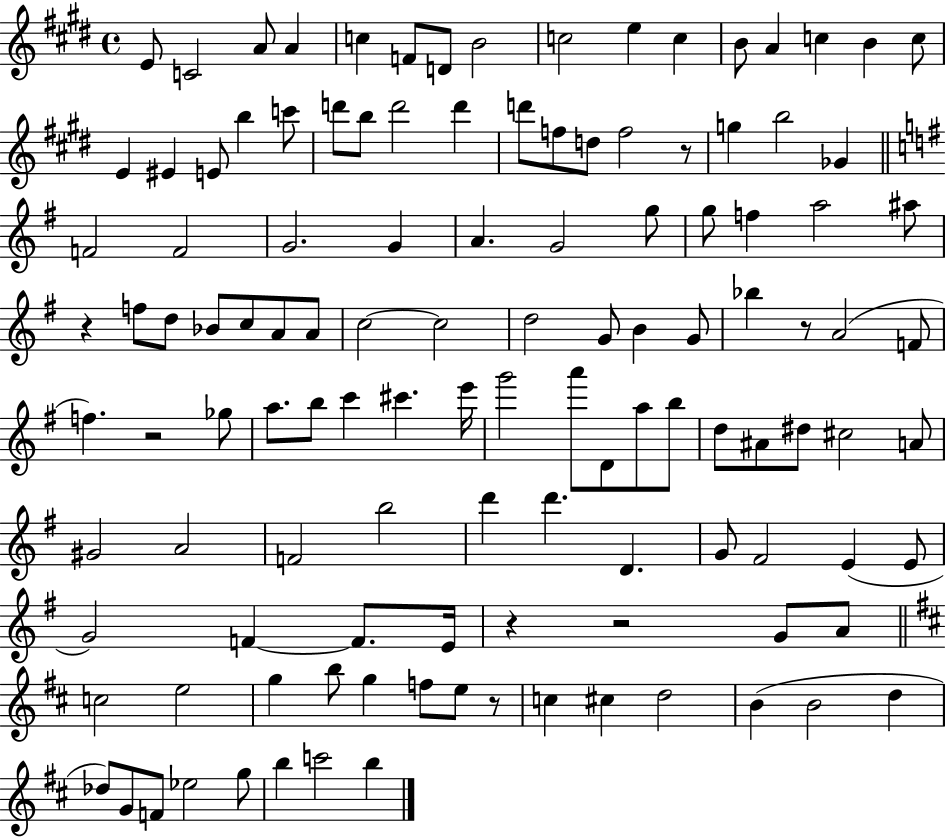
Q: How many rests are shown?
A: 7